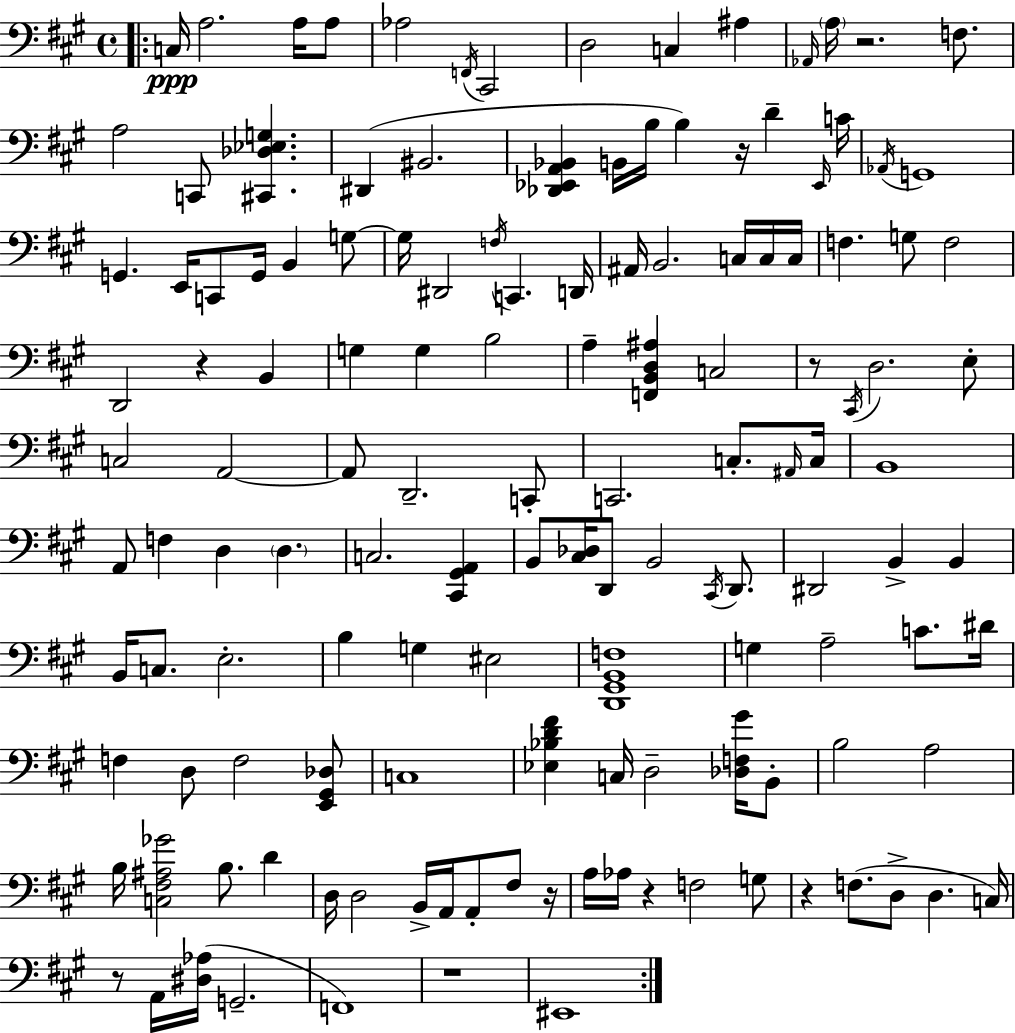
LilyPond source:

{
  \clef bass
  \time 4/4
  \defaultTimeSignature
  \key a \major
  \repeat volta 2 { \bar ".|:" c16\ppp a2. a16 a8 | aes2 \acciaccatura { f,16 } cis,2 | d2 c4 ais4 | \grace { aes,16 } \parenthesize a16 r2. f8. | \break a2 c,8 <cis, des ees g>4. | dis,4( bis,2. | <des, ees, a, bes,>4 b,16 b16 b4) r16 d'4-- \grace { ees,16 } c'16 | \acciaccatura { aes,16 } g,1 | \break g,4. e,16 c,8 g,16 b,4 g8~ | g16 dis,2 \acciaccatura { f16 } c,4. d,16 | ais,16 b,2. c16 c16 c16 | f4. g8 f2 | \break d,2 r4 b,4 | g4 g4 b2 | a4-- <f, b, d ais>4 c2 | r8 \acciaccatura { cis,16 } d2. e8-. | \break c2 a,2~ | a,8 d,2.-- c,8-. | c,2. c8.-. \grace { ais,16 } c16 | b,1 | \break a,8 f4 d4 \parenthesize d4. | c2. <cis, gis, a,>4 | b,8 <cis des>16 d,8 b,2 \acciaccatura { cis,16 } d,8. | dis,2 b,4-> b,4 | \break b,16 c8. e2.-. | b4 g4 eis2 | <d, gis, b, f>1 | g4 a2-- c'8. dis'16 | \break f4 d8 f2 <e, gis, des>8 | c1 | <ees bes d' fis'>4 c16 d2-- <des f gis'>16 b,8-. | b2 a2 | \break b16 <c fis ais ges'>2 b8. d'4 | d16 d2 b,16-> a,16 a,8-. fis8 r16 | a16 aes16 r4 f2 g8 | r4 f8.( d8-> d4. c16) | \break r8 a,16 <dis aes>16( g,2.-- | f,1) | r1 | eis,1 | \break }
}